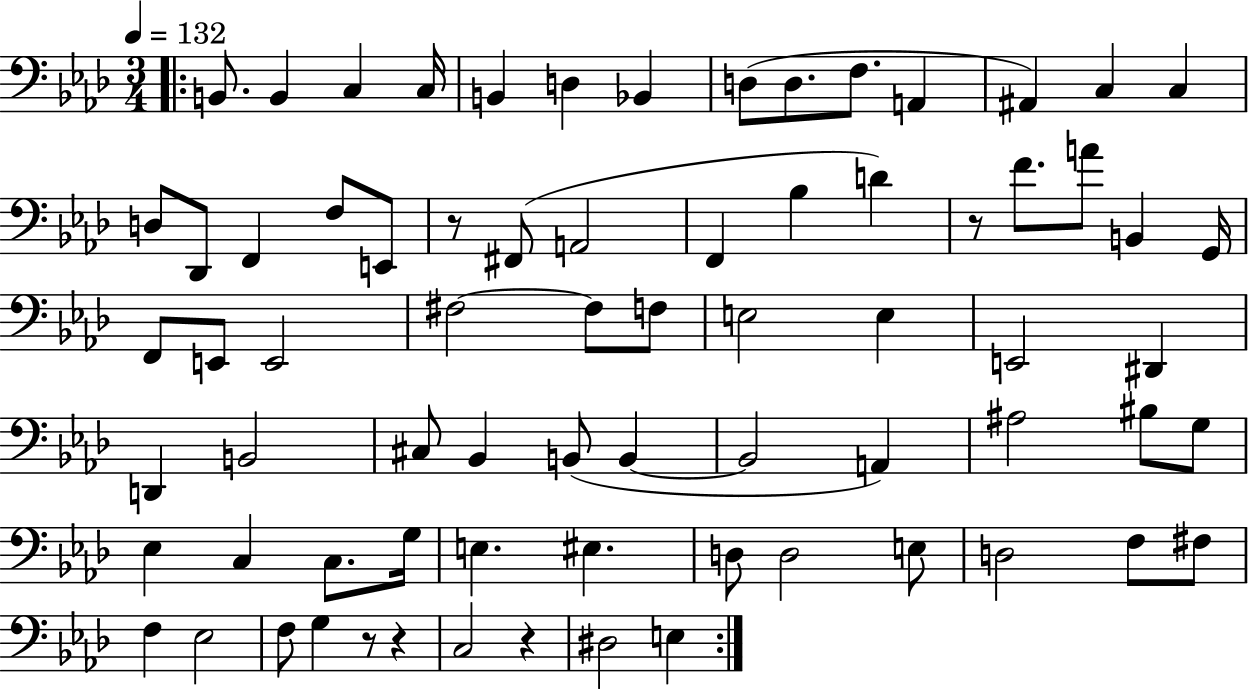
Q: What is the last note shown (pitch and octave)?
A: E3